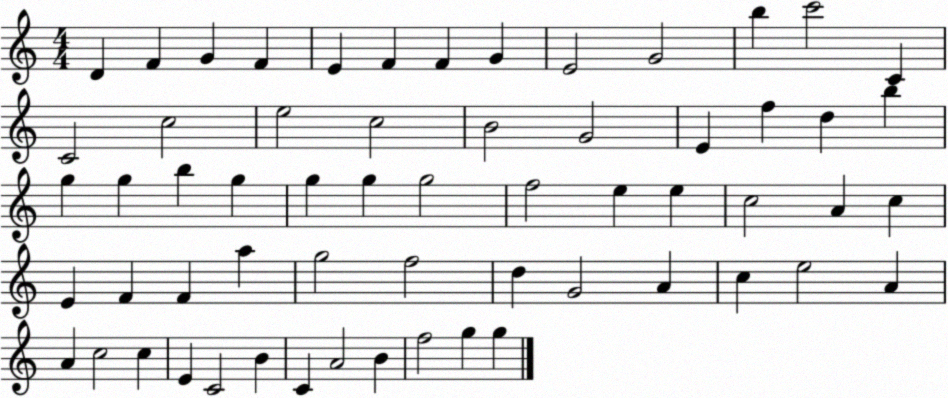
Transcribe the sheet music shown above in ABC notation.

X:1
T:
M:4/4
L:1/8
K:C
D2 F2 G2 F2 | E2 F2 F2 G2 | E4 G4 | b2 c'4 C2 |
C4 c4 | e4 c4 | B4 G4 | E2 f2 d2 b2 |
g2 g2 b2 g2 | g2 g2 g4 | f4 e2 e2 | c4 A2 c2 |
E2 F2 F2 a2 | g4 f4 | d2 G4 A2 | c2 e4 A2 |
A2 c4 c2 | E2 C4 B2 | C2 A4 B2 | f4 g2 g2 |]